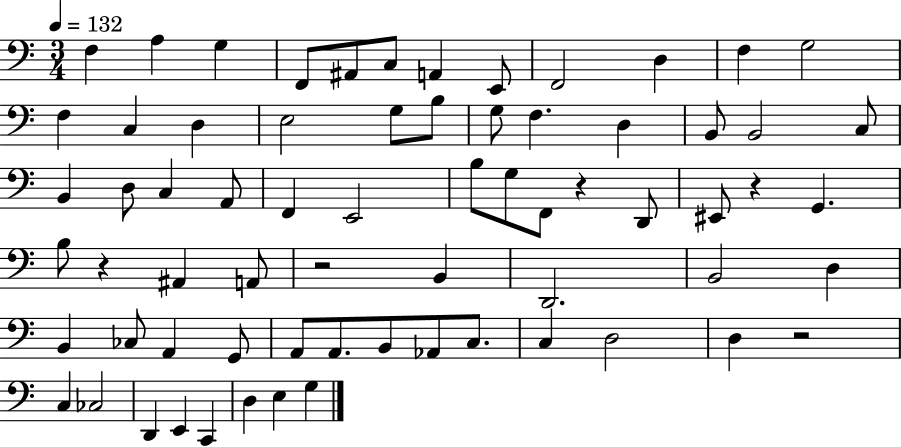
{
  \clef bass
  \numericTimeSignature
  \time 3/4
  \key c \major
  \tempo 4 = 132
  f4 a4 g4 | f,8 ais,8 c8 a,4 e,8 | f,2 d4 | f4 g2 | \break f4 c4 d4 | e2 g8 b8 | g8 f4. d4 | b,8 b,2 c8 | \break b,4 d8 c4 a,8 | f,4 e,2 | b8 g8 f,8 r4 d,8 | eis,8 r4 g,4. | \break b8 r4 ais,4 a,8 | r2 b,4 | d,2. | b,2 d4 | \break b,4 ces8 a,4 g,8 | a,8 a,8. b,8 aes,8 c8. | c4 d2 | d4 r2 | \break c4 ces2 | d,4 e,4 c,4 | d4 e4 g4 | \bar "|."
}